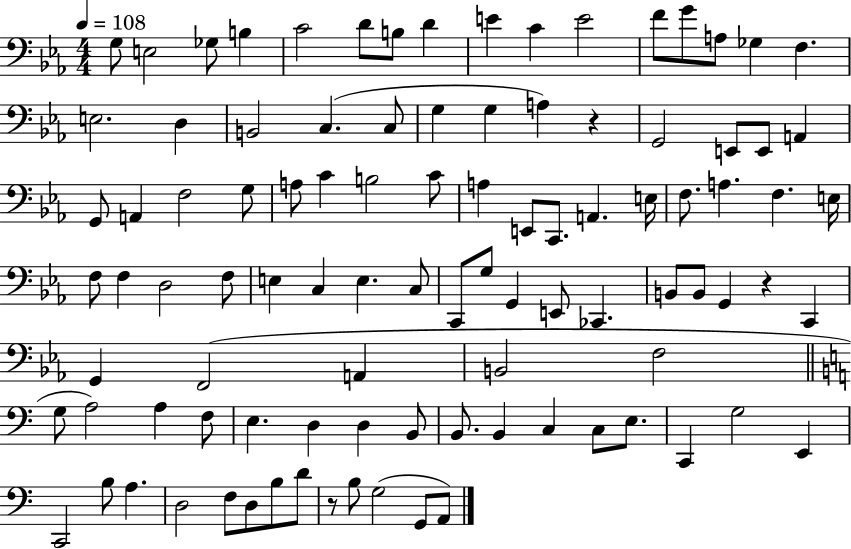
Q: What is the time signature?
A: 4/4